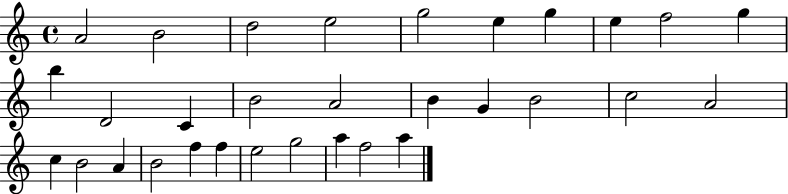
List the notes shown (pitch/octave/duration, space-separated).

A4/h B4/h D5/h E5/h G5/h E5/q G5/q E5/q F5/h G5/q B5/q D4/h C4/q B4/h A4/h B4/q G4/q B4/h C5/h A4/h C5/q B4/h A4/q B4/h F5/q F5/q E5/h G5/h A5/q F5/h A5/q